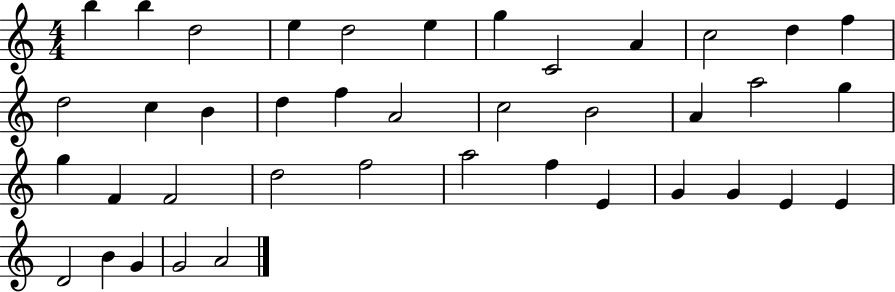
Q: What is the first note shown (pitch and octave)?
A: B5